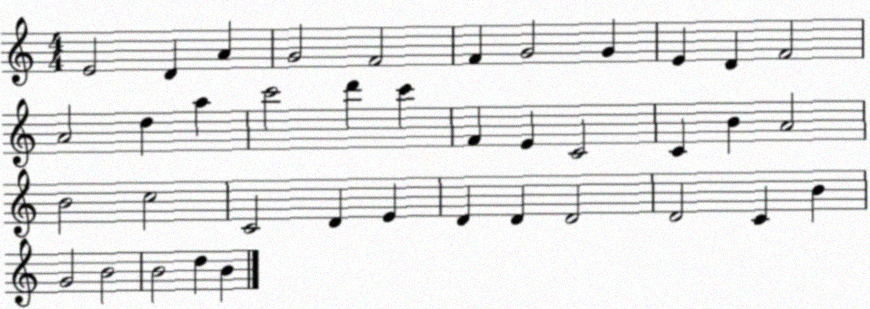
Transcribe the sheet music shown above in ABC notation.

X:1
T:
M:4/4
L:1/8
K:C
E4 D2 A2 | G4 F4 | F2 G4 G2 | E2 D2 F4 |
A4 d2 a2 | c'4 d'2 c'2 | F2 E2 C4 | C2 B2 A4 |
B4 c4 | C4 D2 E2 | D2 D2 D4 | D4 C2 B2 |
G4 B4 | B4 d2 B2 |]